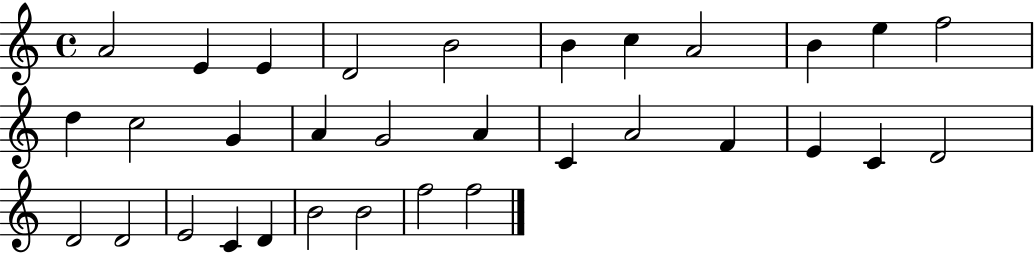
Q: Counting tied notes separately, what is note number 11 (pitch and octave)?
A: F5